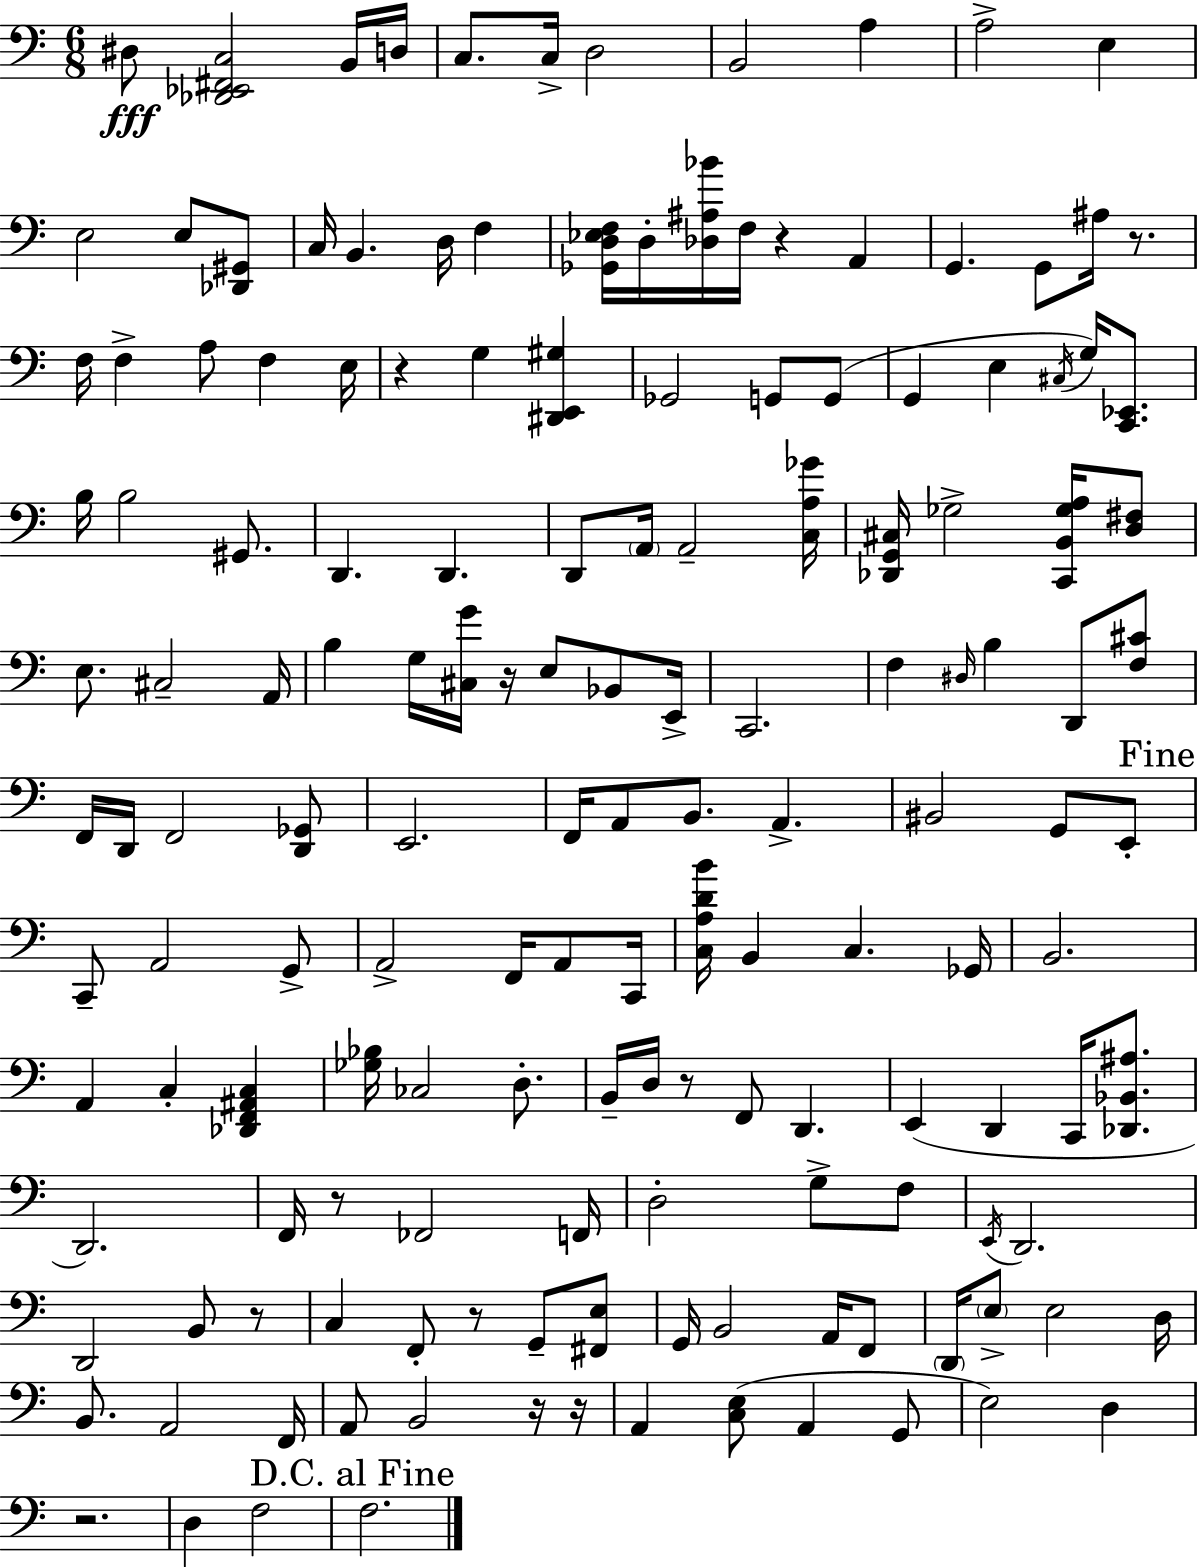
{
  \clef bass
  \numericTimeSignature
  \time 6/8
  \key a \minor
  dis8\fff <des, ees, fis, c>2 b,16 d16 | c8. c16-> d2 | b,2 a4 | a2-> e4 | \break e2 e8 <des, gis,>8 | c16 b,4. d16 f4 | <ges, d ees f>16 d16-. <des ais bes'>16 f16 r4 a,4 | g,4. g,8 ais16 r8. | \break f16 f4-> a8 f4 e16 | r4 g4 <dis, e, gis>4 | ges,2 g,8 g,8( | g,4 e4 \acciaccatura { cis16 } g16) <c, ees,>8. | \break b16 b2 gis,8. | d,4. d,4. | d,8 \parenthesize a,16 a,2-- <c a ges'>16 | <des, g, cis>16 ges2-> <c, b, ges a>16 <d fis>8 | \break e8. cis2-- a,16 | b4 g16 <cis g'>16 r16 e8 bes,8 e,16-> | c,2. | f4 \grace { dis16 } b4 d,8 <f cis'>8 | \break f,16 d,16 f,2 <d, ges,>8 | e,2. | f,16 a,8 b,8. a,4.-> | bis,2 g,8 e,8-. | \break \once \override Score.RehearsalMark.break-visibility = #begin-of-line-invisible \once \override Score.RehearsalMark.self-alignment-X = #RIGHT \mark "Fine" c,8-- a,2 g,8-> | a,2-> f,16 a,8 c,16 | <c a d' b'>16 b,4 c4. ges,16 | b,2. | \break a,4 c4-. <des, f, ais, c>4 | <ges bes>16 ces2 d8.-. | b,16-- d16 r8 f,8 d,4. | e,4( d,4 c,16 <des, bes, ais>8. | \break d,2.) | f,16 r8 fes,2 f,16 | d2-. g8-> f8 | \acciaccatura { e,16 } d,2. | \break d,2 b,8 r8 | c4 f,8-. r8 g,8-- <fis, e>8 | g,16 b,2 a,16 f,8 | \parenthesize d,16 \parenthesize e8-> e2 d16 | \break b,8. a,2 f,16 | a,8 b,2 r16 r16 | a,4 <c e>8( a,4 g,8 | e2) d4 | \break r2. | d4 f2 | f2. | \once \override Score.RehearsalMark.break-visibility = #begin-of-line-invisible \once \override Score.RehearsalMark.self-alignment-X = #RIGHT \mark "D.C. al Fine" \bar "|."
}